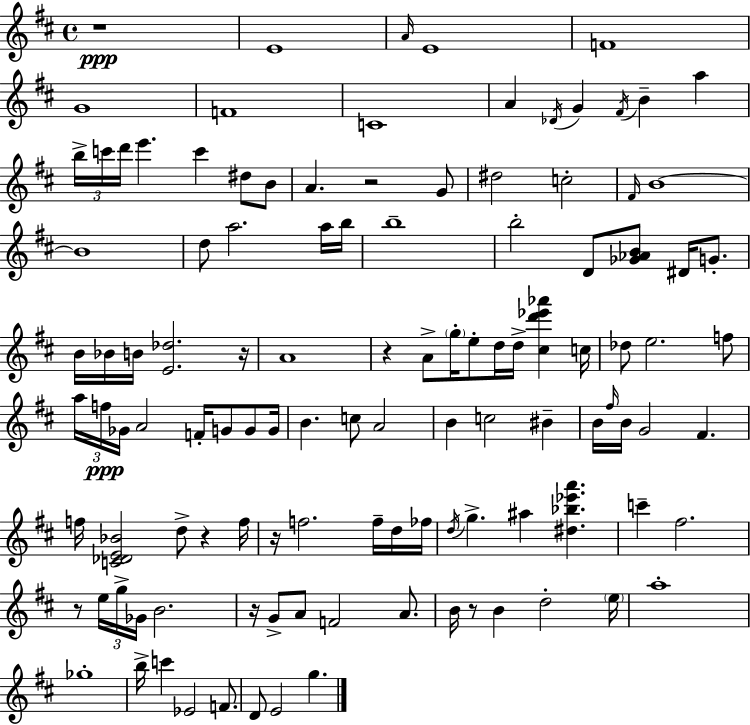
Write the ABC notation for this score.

X:1
T:
M:C
L:1/8
K:D
!ppp!z8 | E8 | {A/2} E8 | =F8 |
G8 | =F8 | =C8 | A2 {/_D/2} G2 {/F/2} !tenuto!B2 a2 |
(3!accent!b/2 =c'/2 d'/2 e'3 =c'2 ^d B | A3 z4 G | ^d4 .=c4 | {F/2} B8- |
B8 | d a6 a/2 b/2 | !tenuto!b8 | .b4 D [_G_AB] ^D/2 .=G3/2 |
B/2 _B/2 =B/2 [E_d]6 z/2 | A8 | z2 !accent!A .g/2 .e d/2 !accent!d/2 [cd'_e'_a']2 =c/2 | _d e6 =f |
(3a/2 !ppp!=f/2 _G/2 A4 .=F/2 =G =G =G/2 | B3 =c A4 | B2 =c4 !tenuto!^B2 | B/2 {f/2} B/2 G4 F3 |
=f/2 [=C_DE_B]4 !accent!=d z2 =f/2 | z/2 =f6 !tenuto!=f/2 d/2 _f/2 | {/d/2} !accent!g3 ^a2 [^d_b_e'=a']3 | !tenuto!=c'2 f6 |
z (3e/2 !accent!g/2 _G/2 B6 | z/2 !accent!G A =F4 A3/2 | B/2 z B2 .d4 e/2 | .a8 |
._g8 | !accent!b/2 =c'2 _E4 =F3/2 | D E4 g3 |]